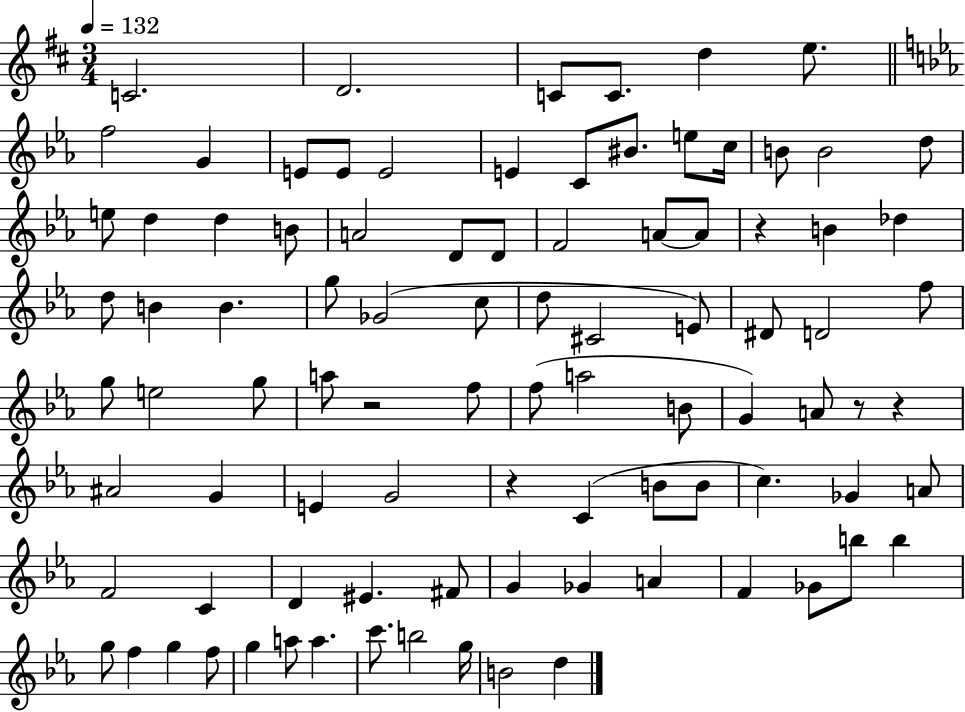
{
  \clef treble
  \numericTimeSignature
  \time 3/4
  \key d \major
  \tempo 4 = 132
  c'2. | d'2. | c'8 c'8. d''4 e''8. | \bar "||" \break \key ees \major f''2 g'4 | e'8 e'8 e'2 | e'4 c'8 bis'8. e''8 c''16 | b'8 b'2 d''8 | \break e''8 d''4 d''4 b'8 | a'2 d'8 d'8 | f'2 a'8~ a'8 | r4 b'4 des''4 | \break d''8 b'4 b'4. | g''8 ges'2( c''8 | d''8 cis'2 e'8) | dis'8 d'2 f''8 | \break g''8 e''2 g''8 | a''8 r2 f''8 | f''8( a''2 b'8 | g'4) a'8 r8 r4 | \break ais'2 g'4 | e'4 g'2 | r4 c'4( b'8 b'8 | c''4.) ges'4 a'8 | \break f'2 c'4 | d'4 eis'4. fis'8 | g'4 ges'4 a'4 | f'4 ges'8 b''8 b''4 | \break g''8 f''4 g''4 f''8 | g''4 a''8 a''4. | c'''8. b''2 g''16 | b'2 d''4 | \break \bar "|."
}